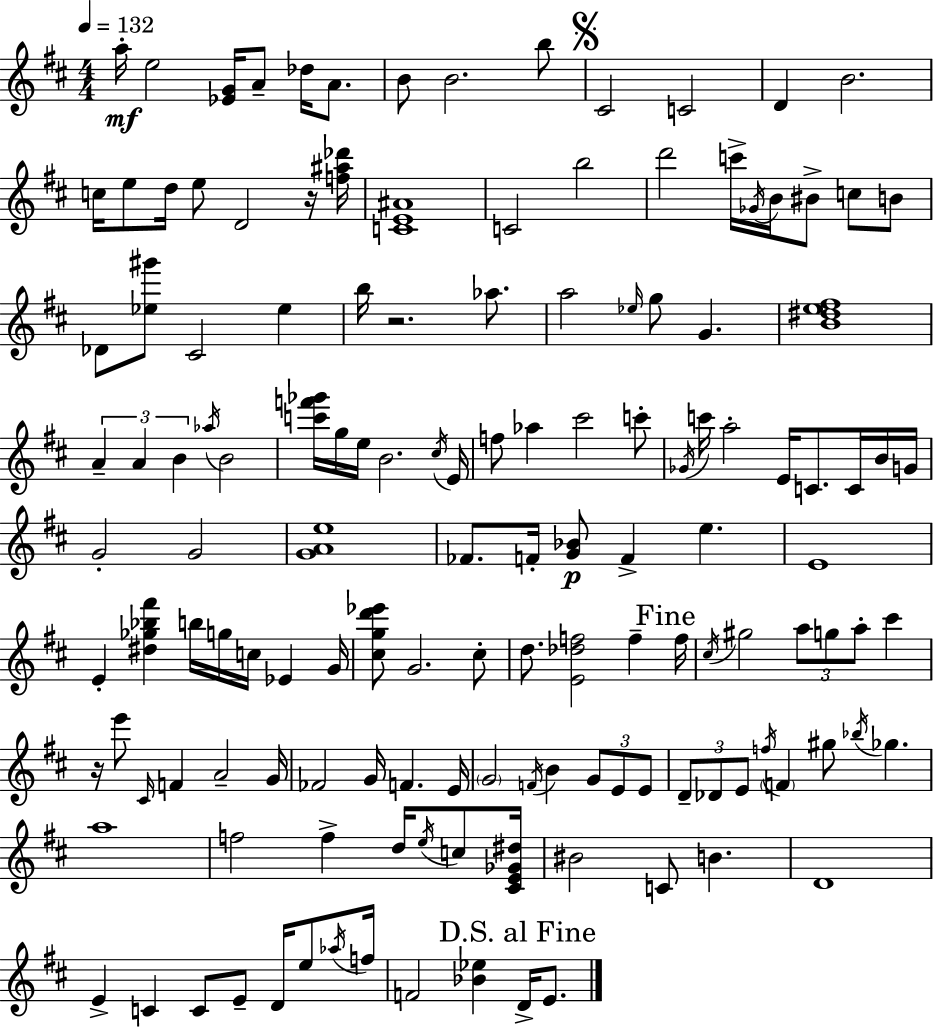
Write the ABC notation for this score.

X:1
T:
M:4/4
L:1/8
Q:1/4=132
K:D
!mf!.a/2 e4 [_EG]/2 !tenuto!A _d/2 A3/2 | B B6 b !segno!| C4 =C4 | D2 B6 |
=c/2 e d/2 e D4 z/2 [=f^a_d']/2 | [=CE^A]8 | =C4 b4 | d'4 !accent!=c'/2 {/_G/2} B/2 !accent!^B =c =B |
_D [_e^g'] C4 _e2 | b/2 z6 _a3/2 | a4 {_e/2} g G3 | [B^def]8 |
(3!tenuto!A2 A2 B2 {/_a/2} B4 | [=c'=f'_g']/2 =g/2 e/2 B6 {/^c/2} E/2 | =f _a2 c'4 .=c' | {/_G/2} =c'/2 .a4 E/2 =C3/2 =C/2 B/2 =G/2 |
.G4 G4 | [GAe]8 | _F3/2 .=F/2 !p![G_B] !accent!=F2 e3 | E8 |
.E2 [^d_g_bf']2 =b/2 =g/2 =c/2 _E2 =G/2 | [cgd'_e'] G6 .c | d3/2 [E_d=f]4 !tenuto!=f2 =f/2 "^Fine"| {/c/2} ^g4 (3a =g .a c'2 |
z/2 e' {C/2} =F2 !tenuto!A4 G/2 | _F4 G/2 =F3 E/2 | G4 {/=F/2} B2 (3G E E | (3!tenuto!D _D E {/=f/2} =F2 ^g {/_b/2} _g3 |
a8 | =f4 !accent!=f2 d/2 {/e/2} =c [^CE_G^d]/2 | ^B4 =C =B3 | D8 |
!accent!E2 =C2 =C !tenuto!E D/2 e {/_a/2} =f/2 | =F4 [_B_e]2 !accent!D/2 =E3/2 "^D.S. al Fine"|]